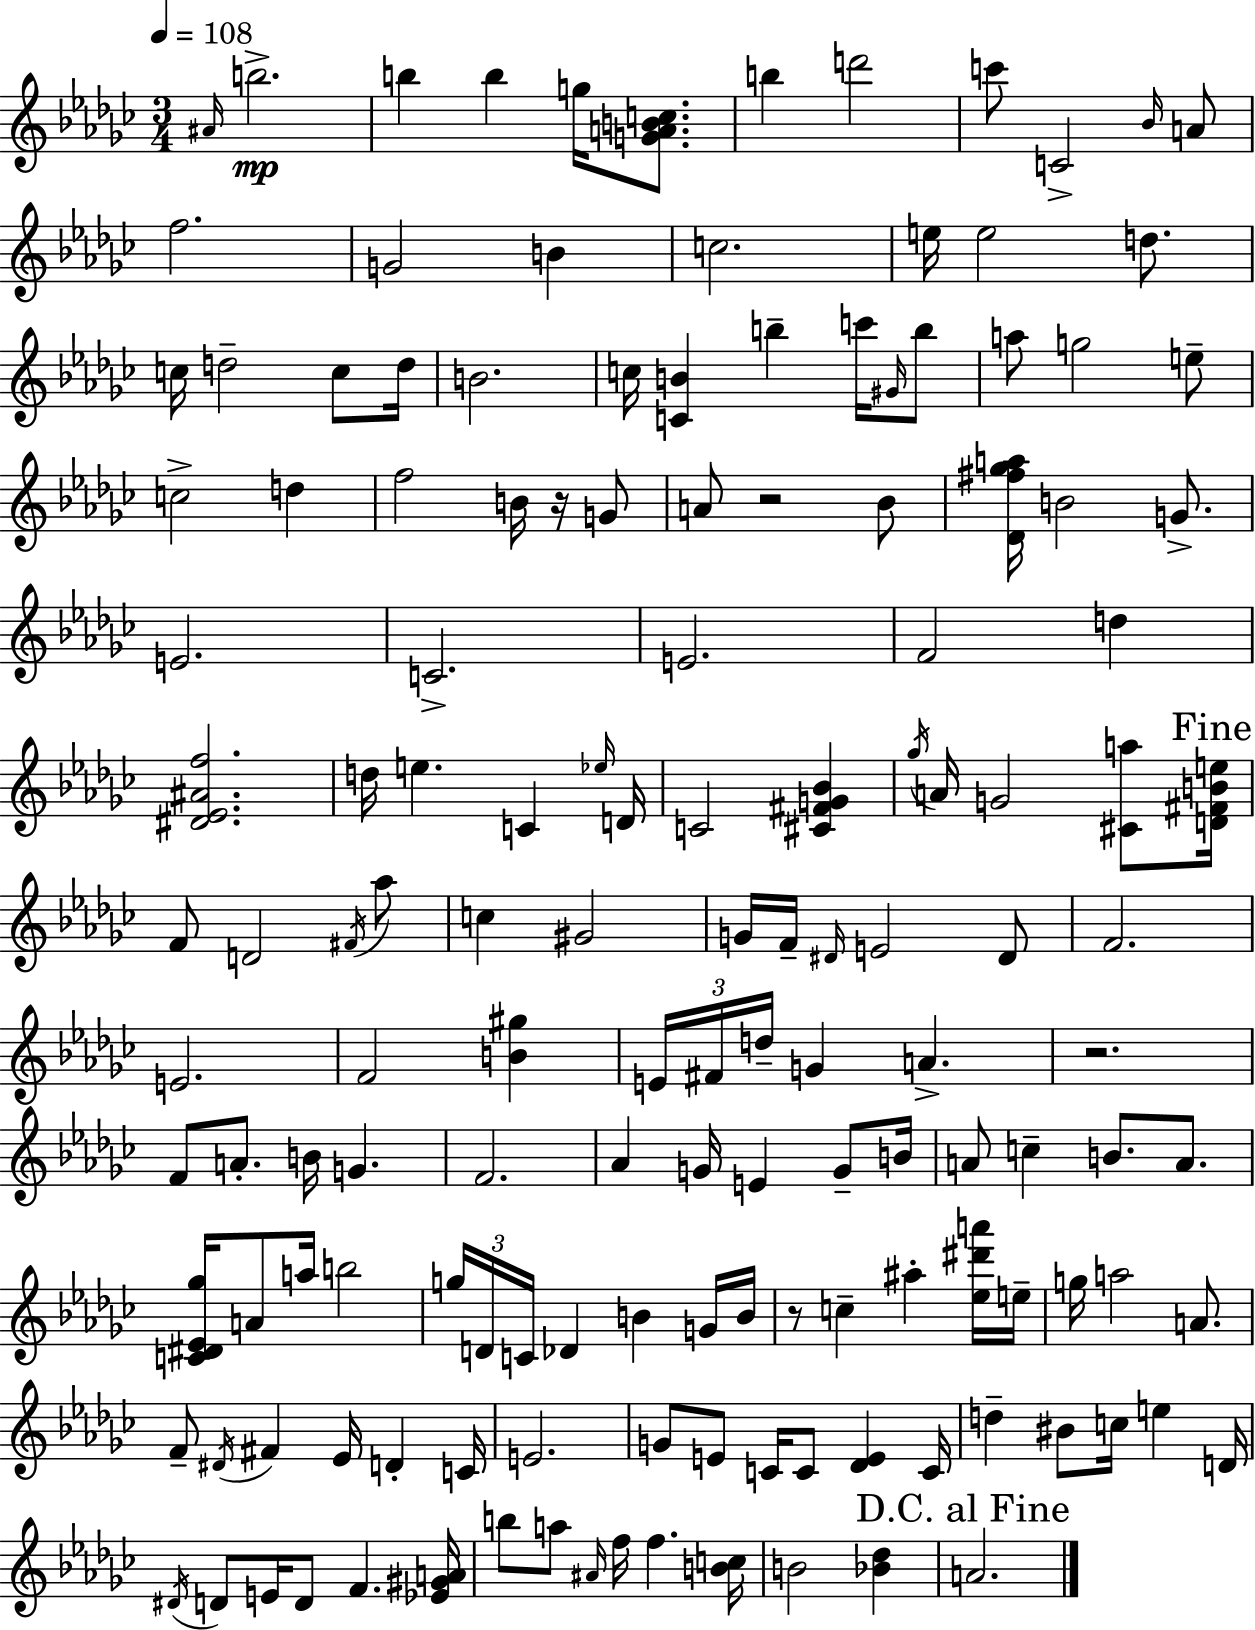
{
  \clef treble
  \numericTimeSignature
  \time 3/4
  \key ees \minor
  \tempo 4 = 108
  \grace { ais'16 }\mp b''2.-> | b''4 b''4 g''16 <g' a' b' c''>8. | b''4 d'''2 | c'''8 c'2-> \grace { bes'16 } a'8 | \break f''2. | g'2 b'4 | c''2. | e''16 e''2 d''8. | \break c''16 d''2-- c''8 d''16 | b'2. | c''16 <c' b'>4 b''4-- c'''16 \grace { gis'16 } b''8 | a''8 g''2 e''8-- | \break c''2-> d''4 | f''2 b'16 r16 g'8 | a'8 r2 bes'8 | <des' fis'' ges'' a''>16 b'2 g'8.-> | \break e'2. | c'2.-> | e'2. | f'2 d''4 | \break <dis' ees' ais' f''>2. | d''16 e''4. c'4 \grace { ees''16 } d'16 | c'2 <cis' fis' g' bes'>4 | \acciaccatura { ges''16 } a'16 g'2 <cis' a''>8 <d' fis' b' e''>16 | \break \once \override Score.RehearsalMark.break-visibility = #begin-of-line-invisible \once \override Score.RehearsalMark.self-alignment-X = #RIGHT \mark "Fine" f'8 d'2 \acciaccatura { fis'16 } aes''8 | c''4 gis'2 | g'16 f'16-- \grace { dis'16 } e'2 dis'8 | f'2. | \break e'2. | f'2 <b' gis''>4 | \tuplet 3/2 { e'16 fis'16 d''16-- } g'4 a'4.-> | r2. | \break f'8 a'8.-. b'16 g'4. | f'2. | aes'4 g'16 e'4 g'8-- b'16 | a'8 c''4-- b'8. a'8. | \break <c' dis' ees' ges''>16 a'8 a''16 b''2 | \tuplet 3/2 { g''16 d'16 c'16 } des'4 b'4 g'16 b'16 | r8 c''4-- ais''4-. <ees'' dis''' a'''>16 e''16-- | g''16 a''2 a'8. | \break f'8-- \acciaccatura { dis'16 } fis'4 ees'16 d'4-. c'16 | e'2. | g'8 e'8 c'16 c'8 <des' e'>4 c'16 | d''4-- bis'8 c''16 e''4 d'16 | \break \acciaccatura { dis'16 } d'8 e'16 d'8 f'4. <ees' gis' a'>16 | b''8 a''8 \grace { ais'16 } f''16 f''4. <b' c''>16 | b'2 <bes' des''>4 | a'2. | \break \once \override Score.RehearsalMark.break-visibility = #begin-of-line-invisible \once \override Score.RehearsalMark.self-alignment-X = #RIGHT \mark "D.C. al Fine" \bar "|."
}